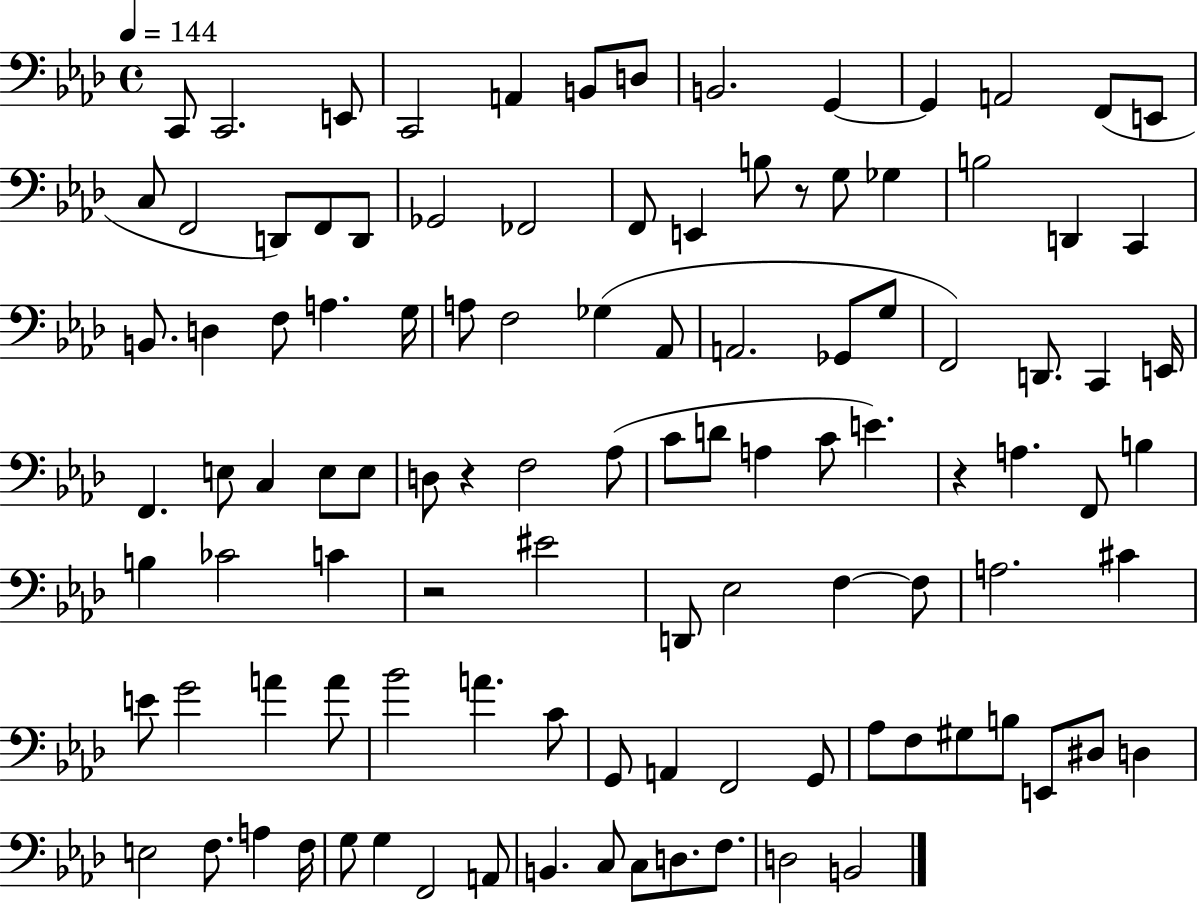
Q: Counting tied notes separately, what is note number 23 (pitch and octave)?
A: B3